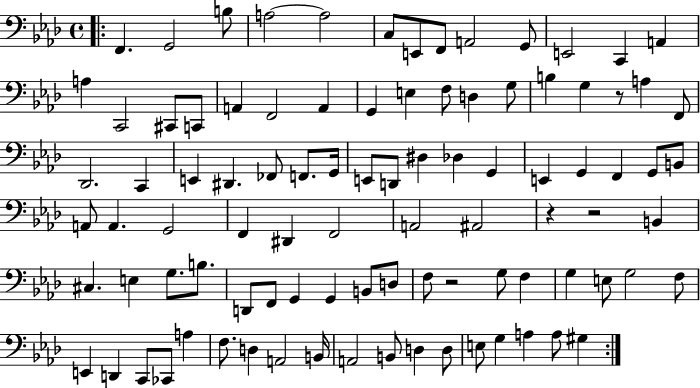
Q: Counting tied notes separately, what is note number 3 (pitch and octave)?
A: B3